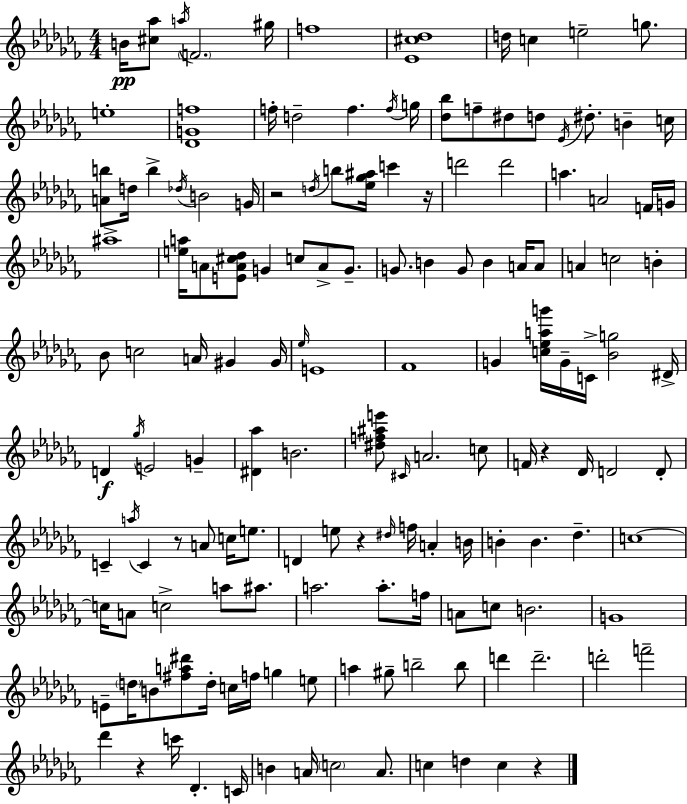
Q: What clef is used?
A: treble